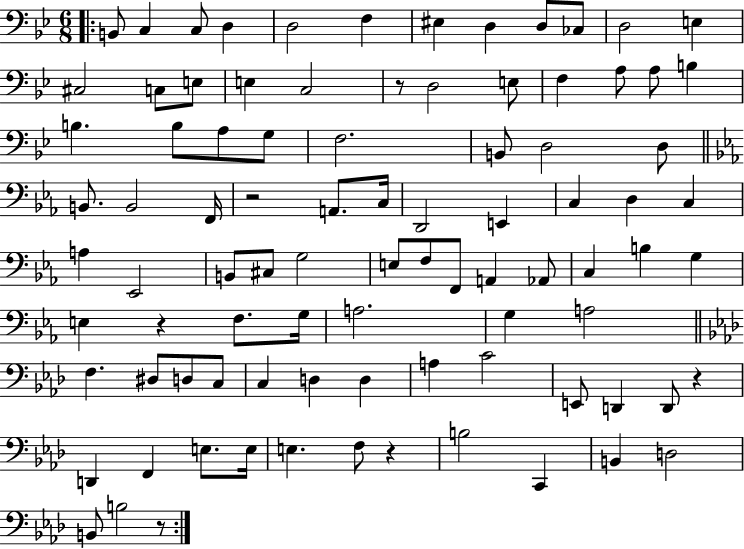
B2/e C3/q C3/e D3/q D3/h F3/q E#3/q D3/q D3/e Cb3/e D3/h E3/q C#3/h C3/e E3/e E3/q C3/h R/e D3/h E3/e F3/q A3/e A3/e B3/q B3/q. B3/e A3/e G3/e F3/h. B2/e D3/h D3/e B2/e. B2/h F2/s R/h A2/e. C3/s D2/h E2/q C3/q D3/q C3/q A3/q Eb2/h B2/e C#3/e G3/h E3/e F3/e F2/e A2/q Ab2/e C3/q B3/q G3/q E3/q R/q F3/e. G3/s A3/h. G3/q A3/h F3/q. D#3/e D3/e C3/e C3/q D3/q D3/q A3/q C4/h E2/e D2/q D2/e R/q D2/q F2/q E3/e. E3/s E3/q. F3/e R/q B3/h C2/q B2/q D3/h B2/e B3/h R/e